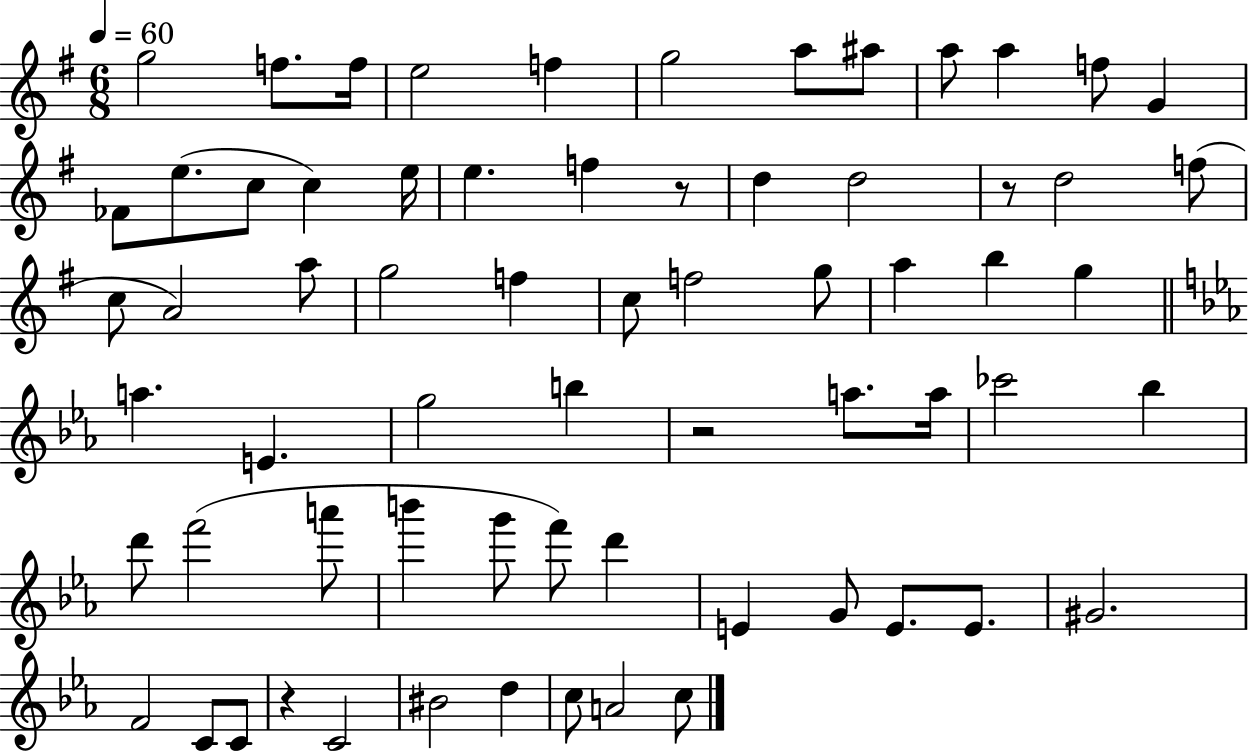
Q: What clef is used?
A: treble